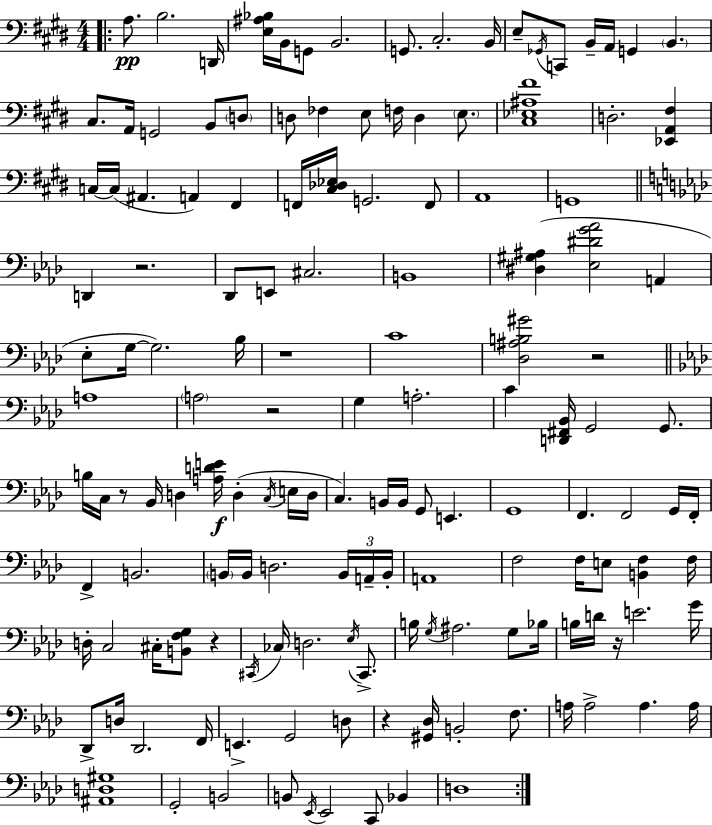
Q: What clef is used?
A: bass